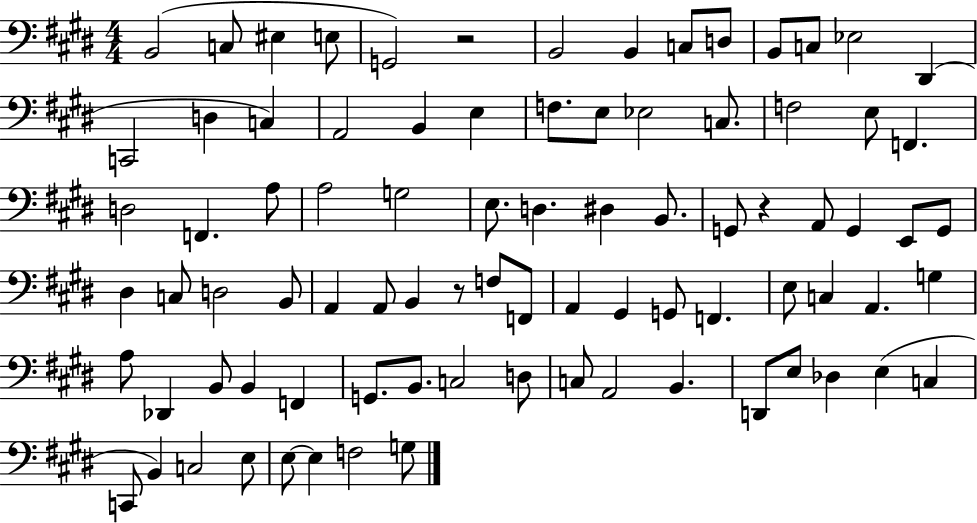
B2/h C3/e E#3/q E3/e G2/h R/h B2/h B2/q C3/e D3/e B2/e C3/e Eb3/h D#2/q C2/h D3/q C3/q A2/h B2/q E3/q F3/e. E3/e Eb3/h C3/e. F3/h E3/e F2/q. D3/h F2/q. A3/e A3/h G3/h E3/e. D3/q. D#3/q B2/e. G2/e R/q A2/e G2/q E2/e G2/e D#3/q C3/e D3/h B2/e A2/q A2/e B2/q R/e F3/e F2/e A2/q G#2/q G2/e F2/q. E3/e C3/q A2/q. G3/q A3/e Db2/q B2/e B2/q F2/q G2/e. B2/e. C3/h D3/e C3/e A2/h B2/q. D2/e E3/e Db3/q E3/q C3/q C2/e B2/q C3/h E3/e E3/e E3/q F3/h G3/e